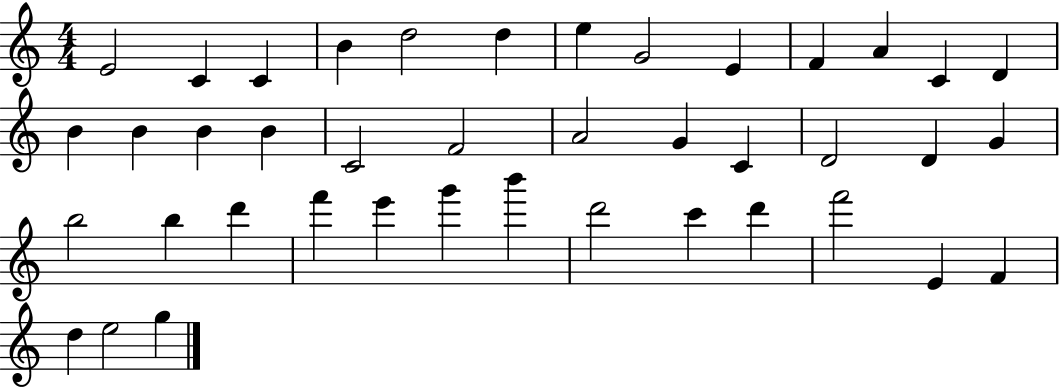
E4/h C4/q C4/q B4/q D5/h D5/q E5/q G4/h E4/q F4/q A4/q C4/q D4/q B4/q B4/q B4/q B4/q C4/h F4/h A4/h G4/q C4/q D4/h D4/q G4/q B5/h B5/q D6/q F6/q E6/q G6/q B6/q D6/h C6/q D6/q F6/h E4/q F4/q D5/q E5/h G5/q